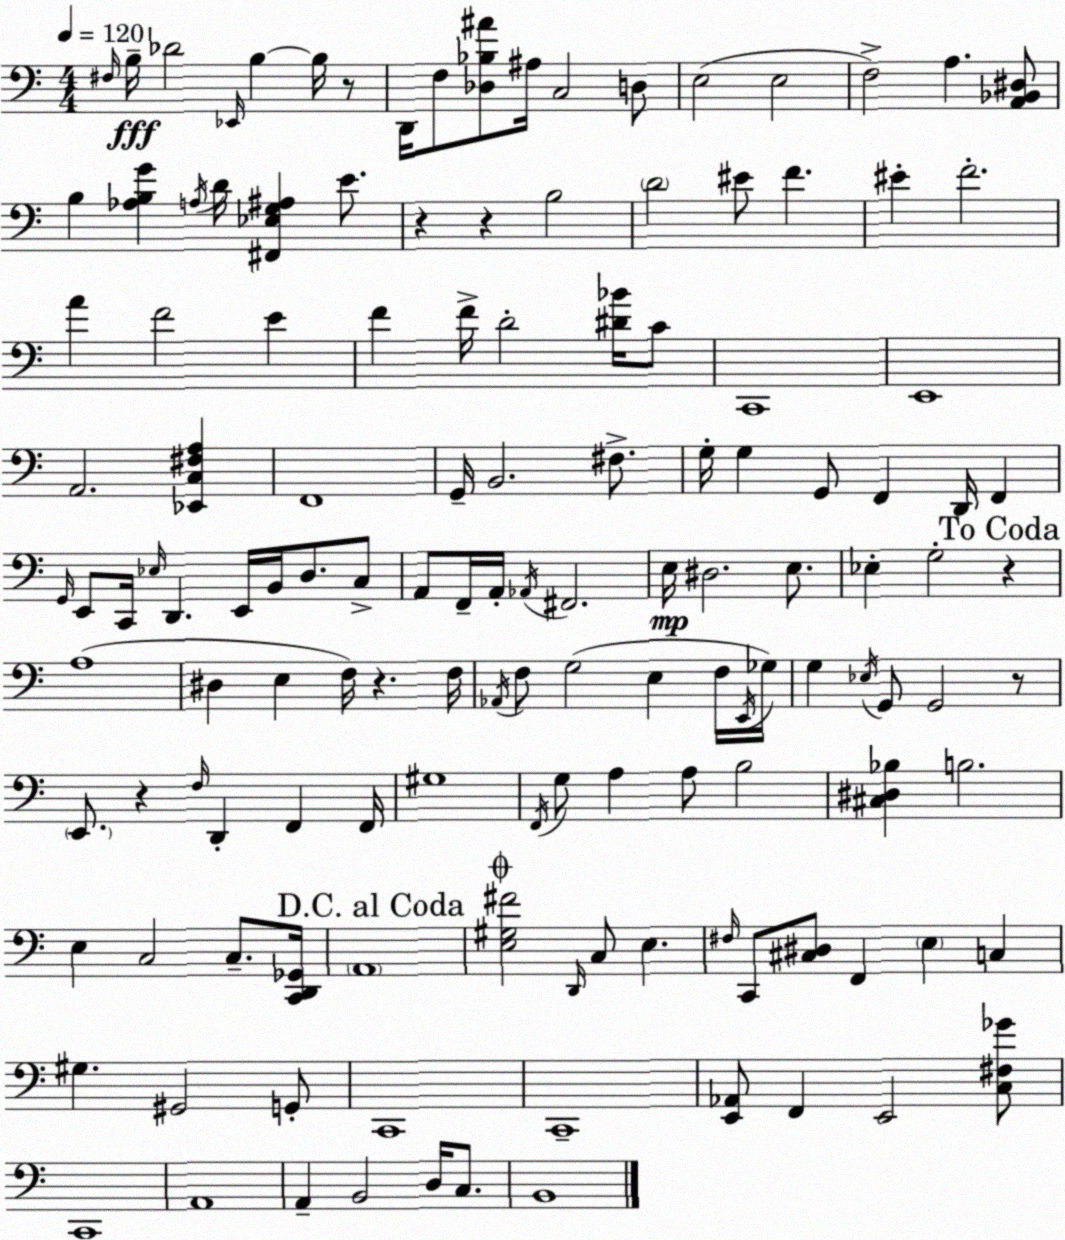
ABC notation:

X:1
T:
M:4/4
L:1/8
Q:1/4=120
K:Am clef=bass
{^F,/2} !fff!!tenuto!B,/2 _D4 {_E,,/2} B,2- B,/2 z | D,,/2 F, [_D,_B,^A] ^A,/2 C,4 =D, | (E,4 E,4 | !accent!F,4) A,3 [A,,_B,,^D,] |
B,2 [_A,B,G]2 {/=A,/2} D/2 [^F,,_E,G,^A,]2 =E3/2 | z2 z2 B,4 | D4 ^E F3 | .^E2 .F6 |
A2 F4 E2 | F2 !accent!F/2 .D4 [^D_B]/2 C | C,,8 | E,,8 |
A,,6 [_E,,C,^F,A,]2 | F,,8 | !tenuto!G,,/2 B,,6 !accent!^F,3/2 | .G,/2 G,2 G,, F,,2 D,,/2 F,,2 |
{G,,/2} E,, C,,/2 {_E,/2} D,,3 =E,,/2 B,,/2 D,3/2 !accent!C, | A,, !tenuto!F,,/2 .A,,/2 {/_A,,/2} ^F,,6 | !mp!E,/2 ^D,6 E,3/2 | ._E,2 .G,4 z2 "^To Coda"|
(A,8 | ^D,2 E,2 F,/2) z3 F,/2 | {/_A,,/2} F, (G,4 E,2 F,/2 {/E,,/2} _G,/2) | G,2 {/_E,/2} G,, G,,4 z |
E,,3/2 z2 {F,/2} .D,,2 F,,2 F,,/2 | ^G,8 | {/F,,/2} G, A,2 A, B,4 | [^C,^D,_B,]2 =B,6 |
E,2 C,4 !tenuto!C,3/2 [C,,D,,_G,,]/2 | A,,8 "^D.C. al Coda"| !coda![E,^G,^F]4 {D,,/2} C, E,3 | {^F,/2} C,, [^C,^D,] =F,,2 E,2 =C,2 |
^G,3 ^G,,4 .=G,, | C,,8 | !tenuto!C,,8 | [E,,_A,,] F,,2 E,,4 [C,^F,_G] |
C,,8 | A,,8 | !tenuto!A,,2 B,,4 D,/2 C,3/2 | B,,8 |]